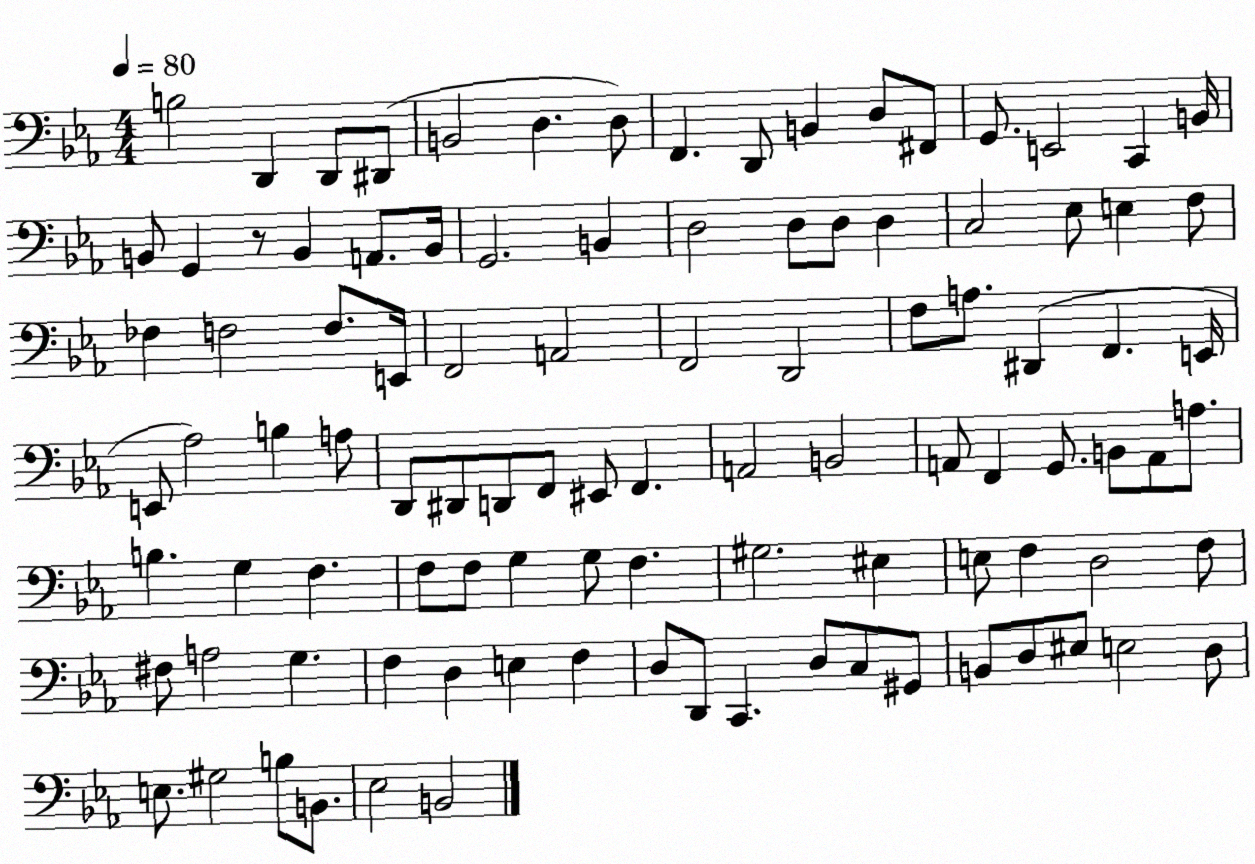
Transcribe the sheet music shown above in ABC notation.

X:1
T:
M:4/4
L:1/8
Q:1/4=80
K:Eb clef=bass
=B,4 D,,2 D,, (^D,, | =B,,4 D,3 D,) | F,,3 D,, =B,,2 D, ^F,, | G,,3/2 =E,,4 C,,2 =B,,/2 |
=B,, G,,2 z =B,,2 =A,,3/2 =B,,/2 | G,,6 =B,,2 | D,4 D, D, D,2 | C,4 E, =E,2 F, |
_F,2 =F,4 =F,3/2 =E,,/2 | F,,4 =A,,4 | F,,4 D,,4 | F, =A,3/2 (^D,,2 F,,3 =E,,/2 |
=E,, A,4) =B,2 =A, | D,, ^D,, =D,, F,, ^E,, F,,3 | =A,,4 =B,,4 | =A,, F,,2 G,,3/2 =B,, =A,, =A,3/2 |
=B,3 G,2 F,3 | F, F, G,2 G, F,3 | ^G,6 ^E,2 | =E, F,2 D,4 F, |
^F, =A,4 G,3 | F,2 D,2 =E,2 F,2 | D, D,, C,,3 D, C, ^G,, | =B,, D, ^E, =E,4 D, |
=E,3/2 ^G,4 =B, =B,,3/2 | E,4 =B,,4 |]